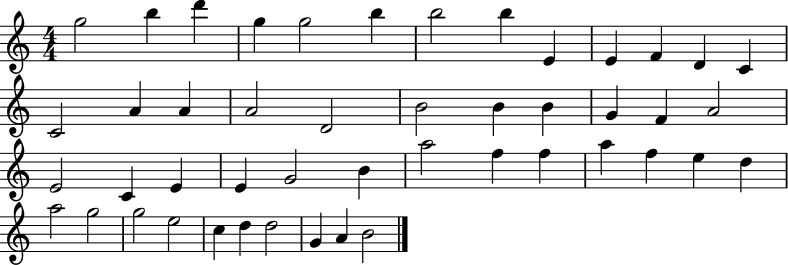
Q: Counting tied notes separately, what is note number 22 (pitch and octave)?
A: G4